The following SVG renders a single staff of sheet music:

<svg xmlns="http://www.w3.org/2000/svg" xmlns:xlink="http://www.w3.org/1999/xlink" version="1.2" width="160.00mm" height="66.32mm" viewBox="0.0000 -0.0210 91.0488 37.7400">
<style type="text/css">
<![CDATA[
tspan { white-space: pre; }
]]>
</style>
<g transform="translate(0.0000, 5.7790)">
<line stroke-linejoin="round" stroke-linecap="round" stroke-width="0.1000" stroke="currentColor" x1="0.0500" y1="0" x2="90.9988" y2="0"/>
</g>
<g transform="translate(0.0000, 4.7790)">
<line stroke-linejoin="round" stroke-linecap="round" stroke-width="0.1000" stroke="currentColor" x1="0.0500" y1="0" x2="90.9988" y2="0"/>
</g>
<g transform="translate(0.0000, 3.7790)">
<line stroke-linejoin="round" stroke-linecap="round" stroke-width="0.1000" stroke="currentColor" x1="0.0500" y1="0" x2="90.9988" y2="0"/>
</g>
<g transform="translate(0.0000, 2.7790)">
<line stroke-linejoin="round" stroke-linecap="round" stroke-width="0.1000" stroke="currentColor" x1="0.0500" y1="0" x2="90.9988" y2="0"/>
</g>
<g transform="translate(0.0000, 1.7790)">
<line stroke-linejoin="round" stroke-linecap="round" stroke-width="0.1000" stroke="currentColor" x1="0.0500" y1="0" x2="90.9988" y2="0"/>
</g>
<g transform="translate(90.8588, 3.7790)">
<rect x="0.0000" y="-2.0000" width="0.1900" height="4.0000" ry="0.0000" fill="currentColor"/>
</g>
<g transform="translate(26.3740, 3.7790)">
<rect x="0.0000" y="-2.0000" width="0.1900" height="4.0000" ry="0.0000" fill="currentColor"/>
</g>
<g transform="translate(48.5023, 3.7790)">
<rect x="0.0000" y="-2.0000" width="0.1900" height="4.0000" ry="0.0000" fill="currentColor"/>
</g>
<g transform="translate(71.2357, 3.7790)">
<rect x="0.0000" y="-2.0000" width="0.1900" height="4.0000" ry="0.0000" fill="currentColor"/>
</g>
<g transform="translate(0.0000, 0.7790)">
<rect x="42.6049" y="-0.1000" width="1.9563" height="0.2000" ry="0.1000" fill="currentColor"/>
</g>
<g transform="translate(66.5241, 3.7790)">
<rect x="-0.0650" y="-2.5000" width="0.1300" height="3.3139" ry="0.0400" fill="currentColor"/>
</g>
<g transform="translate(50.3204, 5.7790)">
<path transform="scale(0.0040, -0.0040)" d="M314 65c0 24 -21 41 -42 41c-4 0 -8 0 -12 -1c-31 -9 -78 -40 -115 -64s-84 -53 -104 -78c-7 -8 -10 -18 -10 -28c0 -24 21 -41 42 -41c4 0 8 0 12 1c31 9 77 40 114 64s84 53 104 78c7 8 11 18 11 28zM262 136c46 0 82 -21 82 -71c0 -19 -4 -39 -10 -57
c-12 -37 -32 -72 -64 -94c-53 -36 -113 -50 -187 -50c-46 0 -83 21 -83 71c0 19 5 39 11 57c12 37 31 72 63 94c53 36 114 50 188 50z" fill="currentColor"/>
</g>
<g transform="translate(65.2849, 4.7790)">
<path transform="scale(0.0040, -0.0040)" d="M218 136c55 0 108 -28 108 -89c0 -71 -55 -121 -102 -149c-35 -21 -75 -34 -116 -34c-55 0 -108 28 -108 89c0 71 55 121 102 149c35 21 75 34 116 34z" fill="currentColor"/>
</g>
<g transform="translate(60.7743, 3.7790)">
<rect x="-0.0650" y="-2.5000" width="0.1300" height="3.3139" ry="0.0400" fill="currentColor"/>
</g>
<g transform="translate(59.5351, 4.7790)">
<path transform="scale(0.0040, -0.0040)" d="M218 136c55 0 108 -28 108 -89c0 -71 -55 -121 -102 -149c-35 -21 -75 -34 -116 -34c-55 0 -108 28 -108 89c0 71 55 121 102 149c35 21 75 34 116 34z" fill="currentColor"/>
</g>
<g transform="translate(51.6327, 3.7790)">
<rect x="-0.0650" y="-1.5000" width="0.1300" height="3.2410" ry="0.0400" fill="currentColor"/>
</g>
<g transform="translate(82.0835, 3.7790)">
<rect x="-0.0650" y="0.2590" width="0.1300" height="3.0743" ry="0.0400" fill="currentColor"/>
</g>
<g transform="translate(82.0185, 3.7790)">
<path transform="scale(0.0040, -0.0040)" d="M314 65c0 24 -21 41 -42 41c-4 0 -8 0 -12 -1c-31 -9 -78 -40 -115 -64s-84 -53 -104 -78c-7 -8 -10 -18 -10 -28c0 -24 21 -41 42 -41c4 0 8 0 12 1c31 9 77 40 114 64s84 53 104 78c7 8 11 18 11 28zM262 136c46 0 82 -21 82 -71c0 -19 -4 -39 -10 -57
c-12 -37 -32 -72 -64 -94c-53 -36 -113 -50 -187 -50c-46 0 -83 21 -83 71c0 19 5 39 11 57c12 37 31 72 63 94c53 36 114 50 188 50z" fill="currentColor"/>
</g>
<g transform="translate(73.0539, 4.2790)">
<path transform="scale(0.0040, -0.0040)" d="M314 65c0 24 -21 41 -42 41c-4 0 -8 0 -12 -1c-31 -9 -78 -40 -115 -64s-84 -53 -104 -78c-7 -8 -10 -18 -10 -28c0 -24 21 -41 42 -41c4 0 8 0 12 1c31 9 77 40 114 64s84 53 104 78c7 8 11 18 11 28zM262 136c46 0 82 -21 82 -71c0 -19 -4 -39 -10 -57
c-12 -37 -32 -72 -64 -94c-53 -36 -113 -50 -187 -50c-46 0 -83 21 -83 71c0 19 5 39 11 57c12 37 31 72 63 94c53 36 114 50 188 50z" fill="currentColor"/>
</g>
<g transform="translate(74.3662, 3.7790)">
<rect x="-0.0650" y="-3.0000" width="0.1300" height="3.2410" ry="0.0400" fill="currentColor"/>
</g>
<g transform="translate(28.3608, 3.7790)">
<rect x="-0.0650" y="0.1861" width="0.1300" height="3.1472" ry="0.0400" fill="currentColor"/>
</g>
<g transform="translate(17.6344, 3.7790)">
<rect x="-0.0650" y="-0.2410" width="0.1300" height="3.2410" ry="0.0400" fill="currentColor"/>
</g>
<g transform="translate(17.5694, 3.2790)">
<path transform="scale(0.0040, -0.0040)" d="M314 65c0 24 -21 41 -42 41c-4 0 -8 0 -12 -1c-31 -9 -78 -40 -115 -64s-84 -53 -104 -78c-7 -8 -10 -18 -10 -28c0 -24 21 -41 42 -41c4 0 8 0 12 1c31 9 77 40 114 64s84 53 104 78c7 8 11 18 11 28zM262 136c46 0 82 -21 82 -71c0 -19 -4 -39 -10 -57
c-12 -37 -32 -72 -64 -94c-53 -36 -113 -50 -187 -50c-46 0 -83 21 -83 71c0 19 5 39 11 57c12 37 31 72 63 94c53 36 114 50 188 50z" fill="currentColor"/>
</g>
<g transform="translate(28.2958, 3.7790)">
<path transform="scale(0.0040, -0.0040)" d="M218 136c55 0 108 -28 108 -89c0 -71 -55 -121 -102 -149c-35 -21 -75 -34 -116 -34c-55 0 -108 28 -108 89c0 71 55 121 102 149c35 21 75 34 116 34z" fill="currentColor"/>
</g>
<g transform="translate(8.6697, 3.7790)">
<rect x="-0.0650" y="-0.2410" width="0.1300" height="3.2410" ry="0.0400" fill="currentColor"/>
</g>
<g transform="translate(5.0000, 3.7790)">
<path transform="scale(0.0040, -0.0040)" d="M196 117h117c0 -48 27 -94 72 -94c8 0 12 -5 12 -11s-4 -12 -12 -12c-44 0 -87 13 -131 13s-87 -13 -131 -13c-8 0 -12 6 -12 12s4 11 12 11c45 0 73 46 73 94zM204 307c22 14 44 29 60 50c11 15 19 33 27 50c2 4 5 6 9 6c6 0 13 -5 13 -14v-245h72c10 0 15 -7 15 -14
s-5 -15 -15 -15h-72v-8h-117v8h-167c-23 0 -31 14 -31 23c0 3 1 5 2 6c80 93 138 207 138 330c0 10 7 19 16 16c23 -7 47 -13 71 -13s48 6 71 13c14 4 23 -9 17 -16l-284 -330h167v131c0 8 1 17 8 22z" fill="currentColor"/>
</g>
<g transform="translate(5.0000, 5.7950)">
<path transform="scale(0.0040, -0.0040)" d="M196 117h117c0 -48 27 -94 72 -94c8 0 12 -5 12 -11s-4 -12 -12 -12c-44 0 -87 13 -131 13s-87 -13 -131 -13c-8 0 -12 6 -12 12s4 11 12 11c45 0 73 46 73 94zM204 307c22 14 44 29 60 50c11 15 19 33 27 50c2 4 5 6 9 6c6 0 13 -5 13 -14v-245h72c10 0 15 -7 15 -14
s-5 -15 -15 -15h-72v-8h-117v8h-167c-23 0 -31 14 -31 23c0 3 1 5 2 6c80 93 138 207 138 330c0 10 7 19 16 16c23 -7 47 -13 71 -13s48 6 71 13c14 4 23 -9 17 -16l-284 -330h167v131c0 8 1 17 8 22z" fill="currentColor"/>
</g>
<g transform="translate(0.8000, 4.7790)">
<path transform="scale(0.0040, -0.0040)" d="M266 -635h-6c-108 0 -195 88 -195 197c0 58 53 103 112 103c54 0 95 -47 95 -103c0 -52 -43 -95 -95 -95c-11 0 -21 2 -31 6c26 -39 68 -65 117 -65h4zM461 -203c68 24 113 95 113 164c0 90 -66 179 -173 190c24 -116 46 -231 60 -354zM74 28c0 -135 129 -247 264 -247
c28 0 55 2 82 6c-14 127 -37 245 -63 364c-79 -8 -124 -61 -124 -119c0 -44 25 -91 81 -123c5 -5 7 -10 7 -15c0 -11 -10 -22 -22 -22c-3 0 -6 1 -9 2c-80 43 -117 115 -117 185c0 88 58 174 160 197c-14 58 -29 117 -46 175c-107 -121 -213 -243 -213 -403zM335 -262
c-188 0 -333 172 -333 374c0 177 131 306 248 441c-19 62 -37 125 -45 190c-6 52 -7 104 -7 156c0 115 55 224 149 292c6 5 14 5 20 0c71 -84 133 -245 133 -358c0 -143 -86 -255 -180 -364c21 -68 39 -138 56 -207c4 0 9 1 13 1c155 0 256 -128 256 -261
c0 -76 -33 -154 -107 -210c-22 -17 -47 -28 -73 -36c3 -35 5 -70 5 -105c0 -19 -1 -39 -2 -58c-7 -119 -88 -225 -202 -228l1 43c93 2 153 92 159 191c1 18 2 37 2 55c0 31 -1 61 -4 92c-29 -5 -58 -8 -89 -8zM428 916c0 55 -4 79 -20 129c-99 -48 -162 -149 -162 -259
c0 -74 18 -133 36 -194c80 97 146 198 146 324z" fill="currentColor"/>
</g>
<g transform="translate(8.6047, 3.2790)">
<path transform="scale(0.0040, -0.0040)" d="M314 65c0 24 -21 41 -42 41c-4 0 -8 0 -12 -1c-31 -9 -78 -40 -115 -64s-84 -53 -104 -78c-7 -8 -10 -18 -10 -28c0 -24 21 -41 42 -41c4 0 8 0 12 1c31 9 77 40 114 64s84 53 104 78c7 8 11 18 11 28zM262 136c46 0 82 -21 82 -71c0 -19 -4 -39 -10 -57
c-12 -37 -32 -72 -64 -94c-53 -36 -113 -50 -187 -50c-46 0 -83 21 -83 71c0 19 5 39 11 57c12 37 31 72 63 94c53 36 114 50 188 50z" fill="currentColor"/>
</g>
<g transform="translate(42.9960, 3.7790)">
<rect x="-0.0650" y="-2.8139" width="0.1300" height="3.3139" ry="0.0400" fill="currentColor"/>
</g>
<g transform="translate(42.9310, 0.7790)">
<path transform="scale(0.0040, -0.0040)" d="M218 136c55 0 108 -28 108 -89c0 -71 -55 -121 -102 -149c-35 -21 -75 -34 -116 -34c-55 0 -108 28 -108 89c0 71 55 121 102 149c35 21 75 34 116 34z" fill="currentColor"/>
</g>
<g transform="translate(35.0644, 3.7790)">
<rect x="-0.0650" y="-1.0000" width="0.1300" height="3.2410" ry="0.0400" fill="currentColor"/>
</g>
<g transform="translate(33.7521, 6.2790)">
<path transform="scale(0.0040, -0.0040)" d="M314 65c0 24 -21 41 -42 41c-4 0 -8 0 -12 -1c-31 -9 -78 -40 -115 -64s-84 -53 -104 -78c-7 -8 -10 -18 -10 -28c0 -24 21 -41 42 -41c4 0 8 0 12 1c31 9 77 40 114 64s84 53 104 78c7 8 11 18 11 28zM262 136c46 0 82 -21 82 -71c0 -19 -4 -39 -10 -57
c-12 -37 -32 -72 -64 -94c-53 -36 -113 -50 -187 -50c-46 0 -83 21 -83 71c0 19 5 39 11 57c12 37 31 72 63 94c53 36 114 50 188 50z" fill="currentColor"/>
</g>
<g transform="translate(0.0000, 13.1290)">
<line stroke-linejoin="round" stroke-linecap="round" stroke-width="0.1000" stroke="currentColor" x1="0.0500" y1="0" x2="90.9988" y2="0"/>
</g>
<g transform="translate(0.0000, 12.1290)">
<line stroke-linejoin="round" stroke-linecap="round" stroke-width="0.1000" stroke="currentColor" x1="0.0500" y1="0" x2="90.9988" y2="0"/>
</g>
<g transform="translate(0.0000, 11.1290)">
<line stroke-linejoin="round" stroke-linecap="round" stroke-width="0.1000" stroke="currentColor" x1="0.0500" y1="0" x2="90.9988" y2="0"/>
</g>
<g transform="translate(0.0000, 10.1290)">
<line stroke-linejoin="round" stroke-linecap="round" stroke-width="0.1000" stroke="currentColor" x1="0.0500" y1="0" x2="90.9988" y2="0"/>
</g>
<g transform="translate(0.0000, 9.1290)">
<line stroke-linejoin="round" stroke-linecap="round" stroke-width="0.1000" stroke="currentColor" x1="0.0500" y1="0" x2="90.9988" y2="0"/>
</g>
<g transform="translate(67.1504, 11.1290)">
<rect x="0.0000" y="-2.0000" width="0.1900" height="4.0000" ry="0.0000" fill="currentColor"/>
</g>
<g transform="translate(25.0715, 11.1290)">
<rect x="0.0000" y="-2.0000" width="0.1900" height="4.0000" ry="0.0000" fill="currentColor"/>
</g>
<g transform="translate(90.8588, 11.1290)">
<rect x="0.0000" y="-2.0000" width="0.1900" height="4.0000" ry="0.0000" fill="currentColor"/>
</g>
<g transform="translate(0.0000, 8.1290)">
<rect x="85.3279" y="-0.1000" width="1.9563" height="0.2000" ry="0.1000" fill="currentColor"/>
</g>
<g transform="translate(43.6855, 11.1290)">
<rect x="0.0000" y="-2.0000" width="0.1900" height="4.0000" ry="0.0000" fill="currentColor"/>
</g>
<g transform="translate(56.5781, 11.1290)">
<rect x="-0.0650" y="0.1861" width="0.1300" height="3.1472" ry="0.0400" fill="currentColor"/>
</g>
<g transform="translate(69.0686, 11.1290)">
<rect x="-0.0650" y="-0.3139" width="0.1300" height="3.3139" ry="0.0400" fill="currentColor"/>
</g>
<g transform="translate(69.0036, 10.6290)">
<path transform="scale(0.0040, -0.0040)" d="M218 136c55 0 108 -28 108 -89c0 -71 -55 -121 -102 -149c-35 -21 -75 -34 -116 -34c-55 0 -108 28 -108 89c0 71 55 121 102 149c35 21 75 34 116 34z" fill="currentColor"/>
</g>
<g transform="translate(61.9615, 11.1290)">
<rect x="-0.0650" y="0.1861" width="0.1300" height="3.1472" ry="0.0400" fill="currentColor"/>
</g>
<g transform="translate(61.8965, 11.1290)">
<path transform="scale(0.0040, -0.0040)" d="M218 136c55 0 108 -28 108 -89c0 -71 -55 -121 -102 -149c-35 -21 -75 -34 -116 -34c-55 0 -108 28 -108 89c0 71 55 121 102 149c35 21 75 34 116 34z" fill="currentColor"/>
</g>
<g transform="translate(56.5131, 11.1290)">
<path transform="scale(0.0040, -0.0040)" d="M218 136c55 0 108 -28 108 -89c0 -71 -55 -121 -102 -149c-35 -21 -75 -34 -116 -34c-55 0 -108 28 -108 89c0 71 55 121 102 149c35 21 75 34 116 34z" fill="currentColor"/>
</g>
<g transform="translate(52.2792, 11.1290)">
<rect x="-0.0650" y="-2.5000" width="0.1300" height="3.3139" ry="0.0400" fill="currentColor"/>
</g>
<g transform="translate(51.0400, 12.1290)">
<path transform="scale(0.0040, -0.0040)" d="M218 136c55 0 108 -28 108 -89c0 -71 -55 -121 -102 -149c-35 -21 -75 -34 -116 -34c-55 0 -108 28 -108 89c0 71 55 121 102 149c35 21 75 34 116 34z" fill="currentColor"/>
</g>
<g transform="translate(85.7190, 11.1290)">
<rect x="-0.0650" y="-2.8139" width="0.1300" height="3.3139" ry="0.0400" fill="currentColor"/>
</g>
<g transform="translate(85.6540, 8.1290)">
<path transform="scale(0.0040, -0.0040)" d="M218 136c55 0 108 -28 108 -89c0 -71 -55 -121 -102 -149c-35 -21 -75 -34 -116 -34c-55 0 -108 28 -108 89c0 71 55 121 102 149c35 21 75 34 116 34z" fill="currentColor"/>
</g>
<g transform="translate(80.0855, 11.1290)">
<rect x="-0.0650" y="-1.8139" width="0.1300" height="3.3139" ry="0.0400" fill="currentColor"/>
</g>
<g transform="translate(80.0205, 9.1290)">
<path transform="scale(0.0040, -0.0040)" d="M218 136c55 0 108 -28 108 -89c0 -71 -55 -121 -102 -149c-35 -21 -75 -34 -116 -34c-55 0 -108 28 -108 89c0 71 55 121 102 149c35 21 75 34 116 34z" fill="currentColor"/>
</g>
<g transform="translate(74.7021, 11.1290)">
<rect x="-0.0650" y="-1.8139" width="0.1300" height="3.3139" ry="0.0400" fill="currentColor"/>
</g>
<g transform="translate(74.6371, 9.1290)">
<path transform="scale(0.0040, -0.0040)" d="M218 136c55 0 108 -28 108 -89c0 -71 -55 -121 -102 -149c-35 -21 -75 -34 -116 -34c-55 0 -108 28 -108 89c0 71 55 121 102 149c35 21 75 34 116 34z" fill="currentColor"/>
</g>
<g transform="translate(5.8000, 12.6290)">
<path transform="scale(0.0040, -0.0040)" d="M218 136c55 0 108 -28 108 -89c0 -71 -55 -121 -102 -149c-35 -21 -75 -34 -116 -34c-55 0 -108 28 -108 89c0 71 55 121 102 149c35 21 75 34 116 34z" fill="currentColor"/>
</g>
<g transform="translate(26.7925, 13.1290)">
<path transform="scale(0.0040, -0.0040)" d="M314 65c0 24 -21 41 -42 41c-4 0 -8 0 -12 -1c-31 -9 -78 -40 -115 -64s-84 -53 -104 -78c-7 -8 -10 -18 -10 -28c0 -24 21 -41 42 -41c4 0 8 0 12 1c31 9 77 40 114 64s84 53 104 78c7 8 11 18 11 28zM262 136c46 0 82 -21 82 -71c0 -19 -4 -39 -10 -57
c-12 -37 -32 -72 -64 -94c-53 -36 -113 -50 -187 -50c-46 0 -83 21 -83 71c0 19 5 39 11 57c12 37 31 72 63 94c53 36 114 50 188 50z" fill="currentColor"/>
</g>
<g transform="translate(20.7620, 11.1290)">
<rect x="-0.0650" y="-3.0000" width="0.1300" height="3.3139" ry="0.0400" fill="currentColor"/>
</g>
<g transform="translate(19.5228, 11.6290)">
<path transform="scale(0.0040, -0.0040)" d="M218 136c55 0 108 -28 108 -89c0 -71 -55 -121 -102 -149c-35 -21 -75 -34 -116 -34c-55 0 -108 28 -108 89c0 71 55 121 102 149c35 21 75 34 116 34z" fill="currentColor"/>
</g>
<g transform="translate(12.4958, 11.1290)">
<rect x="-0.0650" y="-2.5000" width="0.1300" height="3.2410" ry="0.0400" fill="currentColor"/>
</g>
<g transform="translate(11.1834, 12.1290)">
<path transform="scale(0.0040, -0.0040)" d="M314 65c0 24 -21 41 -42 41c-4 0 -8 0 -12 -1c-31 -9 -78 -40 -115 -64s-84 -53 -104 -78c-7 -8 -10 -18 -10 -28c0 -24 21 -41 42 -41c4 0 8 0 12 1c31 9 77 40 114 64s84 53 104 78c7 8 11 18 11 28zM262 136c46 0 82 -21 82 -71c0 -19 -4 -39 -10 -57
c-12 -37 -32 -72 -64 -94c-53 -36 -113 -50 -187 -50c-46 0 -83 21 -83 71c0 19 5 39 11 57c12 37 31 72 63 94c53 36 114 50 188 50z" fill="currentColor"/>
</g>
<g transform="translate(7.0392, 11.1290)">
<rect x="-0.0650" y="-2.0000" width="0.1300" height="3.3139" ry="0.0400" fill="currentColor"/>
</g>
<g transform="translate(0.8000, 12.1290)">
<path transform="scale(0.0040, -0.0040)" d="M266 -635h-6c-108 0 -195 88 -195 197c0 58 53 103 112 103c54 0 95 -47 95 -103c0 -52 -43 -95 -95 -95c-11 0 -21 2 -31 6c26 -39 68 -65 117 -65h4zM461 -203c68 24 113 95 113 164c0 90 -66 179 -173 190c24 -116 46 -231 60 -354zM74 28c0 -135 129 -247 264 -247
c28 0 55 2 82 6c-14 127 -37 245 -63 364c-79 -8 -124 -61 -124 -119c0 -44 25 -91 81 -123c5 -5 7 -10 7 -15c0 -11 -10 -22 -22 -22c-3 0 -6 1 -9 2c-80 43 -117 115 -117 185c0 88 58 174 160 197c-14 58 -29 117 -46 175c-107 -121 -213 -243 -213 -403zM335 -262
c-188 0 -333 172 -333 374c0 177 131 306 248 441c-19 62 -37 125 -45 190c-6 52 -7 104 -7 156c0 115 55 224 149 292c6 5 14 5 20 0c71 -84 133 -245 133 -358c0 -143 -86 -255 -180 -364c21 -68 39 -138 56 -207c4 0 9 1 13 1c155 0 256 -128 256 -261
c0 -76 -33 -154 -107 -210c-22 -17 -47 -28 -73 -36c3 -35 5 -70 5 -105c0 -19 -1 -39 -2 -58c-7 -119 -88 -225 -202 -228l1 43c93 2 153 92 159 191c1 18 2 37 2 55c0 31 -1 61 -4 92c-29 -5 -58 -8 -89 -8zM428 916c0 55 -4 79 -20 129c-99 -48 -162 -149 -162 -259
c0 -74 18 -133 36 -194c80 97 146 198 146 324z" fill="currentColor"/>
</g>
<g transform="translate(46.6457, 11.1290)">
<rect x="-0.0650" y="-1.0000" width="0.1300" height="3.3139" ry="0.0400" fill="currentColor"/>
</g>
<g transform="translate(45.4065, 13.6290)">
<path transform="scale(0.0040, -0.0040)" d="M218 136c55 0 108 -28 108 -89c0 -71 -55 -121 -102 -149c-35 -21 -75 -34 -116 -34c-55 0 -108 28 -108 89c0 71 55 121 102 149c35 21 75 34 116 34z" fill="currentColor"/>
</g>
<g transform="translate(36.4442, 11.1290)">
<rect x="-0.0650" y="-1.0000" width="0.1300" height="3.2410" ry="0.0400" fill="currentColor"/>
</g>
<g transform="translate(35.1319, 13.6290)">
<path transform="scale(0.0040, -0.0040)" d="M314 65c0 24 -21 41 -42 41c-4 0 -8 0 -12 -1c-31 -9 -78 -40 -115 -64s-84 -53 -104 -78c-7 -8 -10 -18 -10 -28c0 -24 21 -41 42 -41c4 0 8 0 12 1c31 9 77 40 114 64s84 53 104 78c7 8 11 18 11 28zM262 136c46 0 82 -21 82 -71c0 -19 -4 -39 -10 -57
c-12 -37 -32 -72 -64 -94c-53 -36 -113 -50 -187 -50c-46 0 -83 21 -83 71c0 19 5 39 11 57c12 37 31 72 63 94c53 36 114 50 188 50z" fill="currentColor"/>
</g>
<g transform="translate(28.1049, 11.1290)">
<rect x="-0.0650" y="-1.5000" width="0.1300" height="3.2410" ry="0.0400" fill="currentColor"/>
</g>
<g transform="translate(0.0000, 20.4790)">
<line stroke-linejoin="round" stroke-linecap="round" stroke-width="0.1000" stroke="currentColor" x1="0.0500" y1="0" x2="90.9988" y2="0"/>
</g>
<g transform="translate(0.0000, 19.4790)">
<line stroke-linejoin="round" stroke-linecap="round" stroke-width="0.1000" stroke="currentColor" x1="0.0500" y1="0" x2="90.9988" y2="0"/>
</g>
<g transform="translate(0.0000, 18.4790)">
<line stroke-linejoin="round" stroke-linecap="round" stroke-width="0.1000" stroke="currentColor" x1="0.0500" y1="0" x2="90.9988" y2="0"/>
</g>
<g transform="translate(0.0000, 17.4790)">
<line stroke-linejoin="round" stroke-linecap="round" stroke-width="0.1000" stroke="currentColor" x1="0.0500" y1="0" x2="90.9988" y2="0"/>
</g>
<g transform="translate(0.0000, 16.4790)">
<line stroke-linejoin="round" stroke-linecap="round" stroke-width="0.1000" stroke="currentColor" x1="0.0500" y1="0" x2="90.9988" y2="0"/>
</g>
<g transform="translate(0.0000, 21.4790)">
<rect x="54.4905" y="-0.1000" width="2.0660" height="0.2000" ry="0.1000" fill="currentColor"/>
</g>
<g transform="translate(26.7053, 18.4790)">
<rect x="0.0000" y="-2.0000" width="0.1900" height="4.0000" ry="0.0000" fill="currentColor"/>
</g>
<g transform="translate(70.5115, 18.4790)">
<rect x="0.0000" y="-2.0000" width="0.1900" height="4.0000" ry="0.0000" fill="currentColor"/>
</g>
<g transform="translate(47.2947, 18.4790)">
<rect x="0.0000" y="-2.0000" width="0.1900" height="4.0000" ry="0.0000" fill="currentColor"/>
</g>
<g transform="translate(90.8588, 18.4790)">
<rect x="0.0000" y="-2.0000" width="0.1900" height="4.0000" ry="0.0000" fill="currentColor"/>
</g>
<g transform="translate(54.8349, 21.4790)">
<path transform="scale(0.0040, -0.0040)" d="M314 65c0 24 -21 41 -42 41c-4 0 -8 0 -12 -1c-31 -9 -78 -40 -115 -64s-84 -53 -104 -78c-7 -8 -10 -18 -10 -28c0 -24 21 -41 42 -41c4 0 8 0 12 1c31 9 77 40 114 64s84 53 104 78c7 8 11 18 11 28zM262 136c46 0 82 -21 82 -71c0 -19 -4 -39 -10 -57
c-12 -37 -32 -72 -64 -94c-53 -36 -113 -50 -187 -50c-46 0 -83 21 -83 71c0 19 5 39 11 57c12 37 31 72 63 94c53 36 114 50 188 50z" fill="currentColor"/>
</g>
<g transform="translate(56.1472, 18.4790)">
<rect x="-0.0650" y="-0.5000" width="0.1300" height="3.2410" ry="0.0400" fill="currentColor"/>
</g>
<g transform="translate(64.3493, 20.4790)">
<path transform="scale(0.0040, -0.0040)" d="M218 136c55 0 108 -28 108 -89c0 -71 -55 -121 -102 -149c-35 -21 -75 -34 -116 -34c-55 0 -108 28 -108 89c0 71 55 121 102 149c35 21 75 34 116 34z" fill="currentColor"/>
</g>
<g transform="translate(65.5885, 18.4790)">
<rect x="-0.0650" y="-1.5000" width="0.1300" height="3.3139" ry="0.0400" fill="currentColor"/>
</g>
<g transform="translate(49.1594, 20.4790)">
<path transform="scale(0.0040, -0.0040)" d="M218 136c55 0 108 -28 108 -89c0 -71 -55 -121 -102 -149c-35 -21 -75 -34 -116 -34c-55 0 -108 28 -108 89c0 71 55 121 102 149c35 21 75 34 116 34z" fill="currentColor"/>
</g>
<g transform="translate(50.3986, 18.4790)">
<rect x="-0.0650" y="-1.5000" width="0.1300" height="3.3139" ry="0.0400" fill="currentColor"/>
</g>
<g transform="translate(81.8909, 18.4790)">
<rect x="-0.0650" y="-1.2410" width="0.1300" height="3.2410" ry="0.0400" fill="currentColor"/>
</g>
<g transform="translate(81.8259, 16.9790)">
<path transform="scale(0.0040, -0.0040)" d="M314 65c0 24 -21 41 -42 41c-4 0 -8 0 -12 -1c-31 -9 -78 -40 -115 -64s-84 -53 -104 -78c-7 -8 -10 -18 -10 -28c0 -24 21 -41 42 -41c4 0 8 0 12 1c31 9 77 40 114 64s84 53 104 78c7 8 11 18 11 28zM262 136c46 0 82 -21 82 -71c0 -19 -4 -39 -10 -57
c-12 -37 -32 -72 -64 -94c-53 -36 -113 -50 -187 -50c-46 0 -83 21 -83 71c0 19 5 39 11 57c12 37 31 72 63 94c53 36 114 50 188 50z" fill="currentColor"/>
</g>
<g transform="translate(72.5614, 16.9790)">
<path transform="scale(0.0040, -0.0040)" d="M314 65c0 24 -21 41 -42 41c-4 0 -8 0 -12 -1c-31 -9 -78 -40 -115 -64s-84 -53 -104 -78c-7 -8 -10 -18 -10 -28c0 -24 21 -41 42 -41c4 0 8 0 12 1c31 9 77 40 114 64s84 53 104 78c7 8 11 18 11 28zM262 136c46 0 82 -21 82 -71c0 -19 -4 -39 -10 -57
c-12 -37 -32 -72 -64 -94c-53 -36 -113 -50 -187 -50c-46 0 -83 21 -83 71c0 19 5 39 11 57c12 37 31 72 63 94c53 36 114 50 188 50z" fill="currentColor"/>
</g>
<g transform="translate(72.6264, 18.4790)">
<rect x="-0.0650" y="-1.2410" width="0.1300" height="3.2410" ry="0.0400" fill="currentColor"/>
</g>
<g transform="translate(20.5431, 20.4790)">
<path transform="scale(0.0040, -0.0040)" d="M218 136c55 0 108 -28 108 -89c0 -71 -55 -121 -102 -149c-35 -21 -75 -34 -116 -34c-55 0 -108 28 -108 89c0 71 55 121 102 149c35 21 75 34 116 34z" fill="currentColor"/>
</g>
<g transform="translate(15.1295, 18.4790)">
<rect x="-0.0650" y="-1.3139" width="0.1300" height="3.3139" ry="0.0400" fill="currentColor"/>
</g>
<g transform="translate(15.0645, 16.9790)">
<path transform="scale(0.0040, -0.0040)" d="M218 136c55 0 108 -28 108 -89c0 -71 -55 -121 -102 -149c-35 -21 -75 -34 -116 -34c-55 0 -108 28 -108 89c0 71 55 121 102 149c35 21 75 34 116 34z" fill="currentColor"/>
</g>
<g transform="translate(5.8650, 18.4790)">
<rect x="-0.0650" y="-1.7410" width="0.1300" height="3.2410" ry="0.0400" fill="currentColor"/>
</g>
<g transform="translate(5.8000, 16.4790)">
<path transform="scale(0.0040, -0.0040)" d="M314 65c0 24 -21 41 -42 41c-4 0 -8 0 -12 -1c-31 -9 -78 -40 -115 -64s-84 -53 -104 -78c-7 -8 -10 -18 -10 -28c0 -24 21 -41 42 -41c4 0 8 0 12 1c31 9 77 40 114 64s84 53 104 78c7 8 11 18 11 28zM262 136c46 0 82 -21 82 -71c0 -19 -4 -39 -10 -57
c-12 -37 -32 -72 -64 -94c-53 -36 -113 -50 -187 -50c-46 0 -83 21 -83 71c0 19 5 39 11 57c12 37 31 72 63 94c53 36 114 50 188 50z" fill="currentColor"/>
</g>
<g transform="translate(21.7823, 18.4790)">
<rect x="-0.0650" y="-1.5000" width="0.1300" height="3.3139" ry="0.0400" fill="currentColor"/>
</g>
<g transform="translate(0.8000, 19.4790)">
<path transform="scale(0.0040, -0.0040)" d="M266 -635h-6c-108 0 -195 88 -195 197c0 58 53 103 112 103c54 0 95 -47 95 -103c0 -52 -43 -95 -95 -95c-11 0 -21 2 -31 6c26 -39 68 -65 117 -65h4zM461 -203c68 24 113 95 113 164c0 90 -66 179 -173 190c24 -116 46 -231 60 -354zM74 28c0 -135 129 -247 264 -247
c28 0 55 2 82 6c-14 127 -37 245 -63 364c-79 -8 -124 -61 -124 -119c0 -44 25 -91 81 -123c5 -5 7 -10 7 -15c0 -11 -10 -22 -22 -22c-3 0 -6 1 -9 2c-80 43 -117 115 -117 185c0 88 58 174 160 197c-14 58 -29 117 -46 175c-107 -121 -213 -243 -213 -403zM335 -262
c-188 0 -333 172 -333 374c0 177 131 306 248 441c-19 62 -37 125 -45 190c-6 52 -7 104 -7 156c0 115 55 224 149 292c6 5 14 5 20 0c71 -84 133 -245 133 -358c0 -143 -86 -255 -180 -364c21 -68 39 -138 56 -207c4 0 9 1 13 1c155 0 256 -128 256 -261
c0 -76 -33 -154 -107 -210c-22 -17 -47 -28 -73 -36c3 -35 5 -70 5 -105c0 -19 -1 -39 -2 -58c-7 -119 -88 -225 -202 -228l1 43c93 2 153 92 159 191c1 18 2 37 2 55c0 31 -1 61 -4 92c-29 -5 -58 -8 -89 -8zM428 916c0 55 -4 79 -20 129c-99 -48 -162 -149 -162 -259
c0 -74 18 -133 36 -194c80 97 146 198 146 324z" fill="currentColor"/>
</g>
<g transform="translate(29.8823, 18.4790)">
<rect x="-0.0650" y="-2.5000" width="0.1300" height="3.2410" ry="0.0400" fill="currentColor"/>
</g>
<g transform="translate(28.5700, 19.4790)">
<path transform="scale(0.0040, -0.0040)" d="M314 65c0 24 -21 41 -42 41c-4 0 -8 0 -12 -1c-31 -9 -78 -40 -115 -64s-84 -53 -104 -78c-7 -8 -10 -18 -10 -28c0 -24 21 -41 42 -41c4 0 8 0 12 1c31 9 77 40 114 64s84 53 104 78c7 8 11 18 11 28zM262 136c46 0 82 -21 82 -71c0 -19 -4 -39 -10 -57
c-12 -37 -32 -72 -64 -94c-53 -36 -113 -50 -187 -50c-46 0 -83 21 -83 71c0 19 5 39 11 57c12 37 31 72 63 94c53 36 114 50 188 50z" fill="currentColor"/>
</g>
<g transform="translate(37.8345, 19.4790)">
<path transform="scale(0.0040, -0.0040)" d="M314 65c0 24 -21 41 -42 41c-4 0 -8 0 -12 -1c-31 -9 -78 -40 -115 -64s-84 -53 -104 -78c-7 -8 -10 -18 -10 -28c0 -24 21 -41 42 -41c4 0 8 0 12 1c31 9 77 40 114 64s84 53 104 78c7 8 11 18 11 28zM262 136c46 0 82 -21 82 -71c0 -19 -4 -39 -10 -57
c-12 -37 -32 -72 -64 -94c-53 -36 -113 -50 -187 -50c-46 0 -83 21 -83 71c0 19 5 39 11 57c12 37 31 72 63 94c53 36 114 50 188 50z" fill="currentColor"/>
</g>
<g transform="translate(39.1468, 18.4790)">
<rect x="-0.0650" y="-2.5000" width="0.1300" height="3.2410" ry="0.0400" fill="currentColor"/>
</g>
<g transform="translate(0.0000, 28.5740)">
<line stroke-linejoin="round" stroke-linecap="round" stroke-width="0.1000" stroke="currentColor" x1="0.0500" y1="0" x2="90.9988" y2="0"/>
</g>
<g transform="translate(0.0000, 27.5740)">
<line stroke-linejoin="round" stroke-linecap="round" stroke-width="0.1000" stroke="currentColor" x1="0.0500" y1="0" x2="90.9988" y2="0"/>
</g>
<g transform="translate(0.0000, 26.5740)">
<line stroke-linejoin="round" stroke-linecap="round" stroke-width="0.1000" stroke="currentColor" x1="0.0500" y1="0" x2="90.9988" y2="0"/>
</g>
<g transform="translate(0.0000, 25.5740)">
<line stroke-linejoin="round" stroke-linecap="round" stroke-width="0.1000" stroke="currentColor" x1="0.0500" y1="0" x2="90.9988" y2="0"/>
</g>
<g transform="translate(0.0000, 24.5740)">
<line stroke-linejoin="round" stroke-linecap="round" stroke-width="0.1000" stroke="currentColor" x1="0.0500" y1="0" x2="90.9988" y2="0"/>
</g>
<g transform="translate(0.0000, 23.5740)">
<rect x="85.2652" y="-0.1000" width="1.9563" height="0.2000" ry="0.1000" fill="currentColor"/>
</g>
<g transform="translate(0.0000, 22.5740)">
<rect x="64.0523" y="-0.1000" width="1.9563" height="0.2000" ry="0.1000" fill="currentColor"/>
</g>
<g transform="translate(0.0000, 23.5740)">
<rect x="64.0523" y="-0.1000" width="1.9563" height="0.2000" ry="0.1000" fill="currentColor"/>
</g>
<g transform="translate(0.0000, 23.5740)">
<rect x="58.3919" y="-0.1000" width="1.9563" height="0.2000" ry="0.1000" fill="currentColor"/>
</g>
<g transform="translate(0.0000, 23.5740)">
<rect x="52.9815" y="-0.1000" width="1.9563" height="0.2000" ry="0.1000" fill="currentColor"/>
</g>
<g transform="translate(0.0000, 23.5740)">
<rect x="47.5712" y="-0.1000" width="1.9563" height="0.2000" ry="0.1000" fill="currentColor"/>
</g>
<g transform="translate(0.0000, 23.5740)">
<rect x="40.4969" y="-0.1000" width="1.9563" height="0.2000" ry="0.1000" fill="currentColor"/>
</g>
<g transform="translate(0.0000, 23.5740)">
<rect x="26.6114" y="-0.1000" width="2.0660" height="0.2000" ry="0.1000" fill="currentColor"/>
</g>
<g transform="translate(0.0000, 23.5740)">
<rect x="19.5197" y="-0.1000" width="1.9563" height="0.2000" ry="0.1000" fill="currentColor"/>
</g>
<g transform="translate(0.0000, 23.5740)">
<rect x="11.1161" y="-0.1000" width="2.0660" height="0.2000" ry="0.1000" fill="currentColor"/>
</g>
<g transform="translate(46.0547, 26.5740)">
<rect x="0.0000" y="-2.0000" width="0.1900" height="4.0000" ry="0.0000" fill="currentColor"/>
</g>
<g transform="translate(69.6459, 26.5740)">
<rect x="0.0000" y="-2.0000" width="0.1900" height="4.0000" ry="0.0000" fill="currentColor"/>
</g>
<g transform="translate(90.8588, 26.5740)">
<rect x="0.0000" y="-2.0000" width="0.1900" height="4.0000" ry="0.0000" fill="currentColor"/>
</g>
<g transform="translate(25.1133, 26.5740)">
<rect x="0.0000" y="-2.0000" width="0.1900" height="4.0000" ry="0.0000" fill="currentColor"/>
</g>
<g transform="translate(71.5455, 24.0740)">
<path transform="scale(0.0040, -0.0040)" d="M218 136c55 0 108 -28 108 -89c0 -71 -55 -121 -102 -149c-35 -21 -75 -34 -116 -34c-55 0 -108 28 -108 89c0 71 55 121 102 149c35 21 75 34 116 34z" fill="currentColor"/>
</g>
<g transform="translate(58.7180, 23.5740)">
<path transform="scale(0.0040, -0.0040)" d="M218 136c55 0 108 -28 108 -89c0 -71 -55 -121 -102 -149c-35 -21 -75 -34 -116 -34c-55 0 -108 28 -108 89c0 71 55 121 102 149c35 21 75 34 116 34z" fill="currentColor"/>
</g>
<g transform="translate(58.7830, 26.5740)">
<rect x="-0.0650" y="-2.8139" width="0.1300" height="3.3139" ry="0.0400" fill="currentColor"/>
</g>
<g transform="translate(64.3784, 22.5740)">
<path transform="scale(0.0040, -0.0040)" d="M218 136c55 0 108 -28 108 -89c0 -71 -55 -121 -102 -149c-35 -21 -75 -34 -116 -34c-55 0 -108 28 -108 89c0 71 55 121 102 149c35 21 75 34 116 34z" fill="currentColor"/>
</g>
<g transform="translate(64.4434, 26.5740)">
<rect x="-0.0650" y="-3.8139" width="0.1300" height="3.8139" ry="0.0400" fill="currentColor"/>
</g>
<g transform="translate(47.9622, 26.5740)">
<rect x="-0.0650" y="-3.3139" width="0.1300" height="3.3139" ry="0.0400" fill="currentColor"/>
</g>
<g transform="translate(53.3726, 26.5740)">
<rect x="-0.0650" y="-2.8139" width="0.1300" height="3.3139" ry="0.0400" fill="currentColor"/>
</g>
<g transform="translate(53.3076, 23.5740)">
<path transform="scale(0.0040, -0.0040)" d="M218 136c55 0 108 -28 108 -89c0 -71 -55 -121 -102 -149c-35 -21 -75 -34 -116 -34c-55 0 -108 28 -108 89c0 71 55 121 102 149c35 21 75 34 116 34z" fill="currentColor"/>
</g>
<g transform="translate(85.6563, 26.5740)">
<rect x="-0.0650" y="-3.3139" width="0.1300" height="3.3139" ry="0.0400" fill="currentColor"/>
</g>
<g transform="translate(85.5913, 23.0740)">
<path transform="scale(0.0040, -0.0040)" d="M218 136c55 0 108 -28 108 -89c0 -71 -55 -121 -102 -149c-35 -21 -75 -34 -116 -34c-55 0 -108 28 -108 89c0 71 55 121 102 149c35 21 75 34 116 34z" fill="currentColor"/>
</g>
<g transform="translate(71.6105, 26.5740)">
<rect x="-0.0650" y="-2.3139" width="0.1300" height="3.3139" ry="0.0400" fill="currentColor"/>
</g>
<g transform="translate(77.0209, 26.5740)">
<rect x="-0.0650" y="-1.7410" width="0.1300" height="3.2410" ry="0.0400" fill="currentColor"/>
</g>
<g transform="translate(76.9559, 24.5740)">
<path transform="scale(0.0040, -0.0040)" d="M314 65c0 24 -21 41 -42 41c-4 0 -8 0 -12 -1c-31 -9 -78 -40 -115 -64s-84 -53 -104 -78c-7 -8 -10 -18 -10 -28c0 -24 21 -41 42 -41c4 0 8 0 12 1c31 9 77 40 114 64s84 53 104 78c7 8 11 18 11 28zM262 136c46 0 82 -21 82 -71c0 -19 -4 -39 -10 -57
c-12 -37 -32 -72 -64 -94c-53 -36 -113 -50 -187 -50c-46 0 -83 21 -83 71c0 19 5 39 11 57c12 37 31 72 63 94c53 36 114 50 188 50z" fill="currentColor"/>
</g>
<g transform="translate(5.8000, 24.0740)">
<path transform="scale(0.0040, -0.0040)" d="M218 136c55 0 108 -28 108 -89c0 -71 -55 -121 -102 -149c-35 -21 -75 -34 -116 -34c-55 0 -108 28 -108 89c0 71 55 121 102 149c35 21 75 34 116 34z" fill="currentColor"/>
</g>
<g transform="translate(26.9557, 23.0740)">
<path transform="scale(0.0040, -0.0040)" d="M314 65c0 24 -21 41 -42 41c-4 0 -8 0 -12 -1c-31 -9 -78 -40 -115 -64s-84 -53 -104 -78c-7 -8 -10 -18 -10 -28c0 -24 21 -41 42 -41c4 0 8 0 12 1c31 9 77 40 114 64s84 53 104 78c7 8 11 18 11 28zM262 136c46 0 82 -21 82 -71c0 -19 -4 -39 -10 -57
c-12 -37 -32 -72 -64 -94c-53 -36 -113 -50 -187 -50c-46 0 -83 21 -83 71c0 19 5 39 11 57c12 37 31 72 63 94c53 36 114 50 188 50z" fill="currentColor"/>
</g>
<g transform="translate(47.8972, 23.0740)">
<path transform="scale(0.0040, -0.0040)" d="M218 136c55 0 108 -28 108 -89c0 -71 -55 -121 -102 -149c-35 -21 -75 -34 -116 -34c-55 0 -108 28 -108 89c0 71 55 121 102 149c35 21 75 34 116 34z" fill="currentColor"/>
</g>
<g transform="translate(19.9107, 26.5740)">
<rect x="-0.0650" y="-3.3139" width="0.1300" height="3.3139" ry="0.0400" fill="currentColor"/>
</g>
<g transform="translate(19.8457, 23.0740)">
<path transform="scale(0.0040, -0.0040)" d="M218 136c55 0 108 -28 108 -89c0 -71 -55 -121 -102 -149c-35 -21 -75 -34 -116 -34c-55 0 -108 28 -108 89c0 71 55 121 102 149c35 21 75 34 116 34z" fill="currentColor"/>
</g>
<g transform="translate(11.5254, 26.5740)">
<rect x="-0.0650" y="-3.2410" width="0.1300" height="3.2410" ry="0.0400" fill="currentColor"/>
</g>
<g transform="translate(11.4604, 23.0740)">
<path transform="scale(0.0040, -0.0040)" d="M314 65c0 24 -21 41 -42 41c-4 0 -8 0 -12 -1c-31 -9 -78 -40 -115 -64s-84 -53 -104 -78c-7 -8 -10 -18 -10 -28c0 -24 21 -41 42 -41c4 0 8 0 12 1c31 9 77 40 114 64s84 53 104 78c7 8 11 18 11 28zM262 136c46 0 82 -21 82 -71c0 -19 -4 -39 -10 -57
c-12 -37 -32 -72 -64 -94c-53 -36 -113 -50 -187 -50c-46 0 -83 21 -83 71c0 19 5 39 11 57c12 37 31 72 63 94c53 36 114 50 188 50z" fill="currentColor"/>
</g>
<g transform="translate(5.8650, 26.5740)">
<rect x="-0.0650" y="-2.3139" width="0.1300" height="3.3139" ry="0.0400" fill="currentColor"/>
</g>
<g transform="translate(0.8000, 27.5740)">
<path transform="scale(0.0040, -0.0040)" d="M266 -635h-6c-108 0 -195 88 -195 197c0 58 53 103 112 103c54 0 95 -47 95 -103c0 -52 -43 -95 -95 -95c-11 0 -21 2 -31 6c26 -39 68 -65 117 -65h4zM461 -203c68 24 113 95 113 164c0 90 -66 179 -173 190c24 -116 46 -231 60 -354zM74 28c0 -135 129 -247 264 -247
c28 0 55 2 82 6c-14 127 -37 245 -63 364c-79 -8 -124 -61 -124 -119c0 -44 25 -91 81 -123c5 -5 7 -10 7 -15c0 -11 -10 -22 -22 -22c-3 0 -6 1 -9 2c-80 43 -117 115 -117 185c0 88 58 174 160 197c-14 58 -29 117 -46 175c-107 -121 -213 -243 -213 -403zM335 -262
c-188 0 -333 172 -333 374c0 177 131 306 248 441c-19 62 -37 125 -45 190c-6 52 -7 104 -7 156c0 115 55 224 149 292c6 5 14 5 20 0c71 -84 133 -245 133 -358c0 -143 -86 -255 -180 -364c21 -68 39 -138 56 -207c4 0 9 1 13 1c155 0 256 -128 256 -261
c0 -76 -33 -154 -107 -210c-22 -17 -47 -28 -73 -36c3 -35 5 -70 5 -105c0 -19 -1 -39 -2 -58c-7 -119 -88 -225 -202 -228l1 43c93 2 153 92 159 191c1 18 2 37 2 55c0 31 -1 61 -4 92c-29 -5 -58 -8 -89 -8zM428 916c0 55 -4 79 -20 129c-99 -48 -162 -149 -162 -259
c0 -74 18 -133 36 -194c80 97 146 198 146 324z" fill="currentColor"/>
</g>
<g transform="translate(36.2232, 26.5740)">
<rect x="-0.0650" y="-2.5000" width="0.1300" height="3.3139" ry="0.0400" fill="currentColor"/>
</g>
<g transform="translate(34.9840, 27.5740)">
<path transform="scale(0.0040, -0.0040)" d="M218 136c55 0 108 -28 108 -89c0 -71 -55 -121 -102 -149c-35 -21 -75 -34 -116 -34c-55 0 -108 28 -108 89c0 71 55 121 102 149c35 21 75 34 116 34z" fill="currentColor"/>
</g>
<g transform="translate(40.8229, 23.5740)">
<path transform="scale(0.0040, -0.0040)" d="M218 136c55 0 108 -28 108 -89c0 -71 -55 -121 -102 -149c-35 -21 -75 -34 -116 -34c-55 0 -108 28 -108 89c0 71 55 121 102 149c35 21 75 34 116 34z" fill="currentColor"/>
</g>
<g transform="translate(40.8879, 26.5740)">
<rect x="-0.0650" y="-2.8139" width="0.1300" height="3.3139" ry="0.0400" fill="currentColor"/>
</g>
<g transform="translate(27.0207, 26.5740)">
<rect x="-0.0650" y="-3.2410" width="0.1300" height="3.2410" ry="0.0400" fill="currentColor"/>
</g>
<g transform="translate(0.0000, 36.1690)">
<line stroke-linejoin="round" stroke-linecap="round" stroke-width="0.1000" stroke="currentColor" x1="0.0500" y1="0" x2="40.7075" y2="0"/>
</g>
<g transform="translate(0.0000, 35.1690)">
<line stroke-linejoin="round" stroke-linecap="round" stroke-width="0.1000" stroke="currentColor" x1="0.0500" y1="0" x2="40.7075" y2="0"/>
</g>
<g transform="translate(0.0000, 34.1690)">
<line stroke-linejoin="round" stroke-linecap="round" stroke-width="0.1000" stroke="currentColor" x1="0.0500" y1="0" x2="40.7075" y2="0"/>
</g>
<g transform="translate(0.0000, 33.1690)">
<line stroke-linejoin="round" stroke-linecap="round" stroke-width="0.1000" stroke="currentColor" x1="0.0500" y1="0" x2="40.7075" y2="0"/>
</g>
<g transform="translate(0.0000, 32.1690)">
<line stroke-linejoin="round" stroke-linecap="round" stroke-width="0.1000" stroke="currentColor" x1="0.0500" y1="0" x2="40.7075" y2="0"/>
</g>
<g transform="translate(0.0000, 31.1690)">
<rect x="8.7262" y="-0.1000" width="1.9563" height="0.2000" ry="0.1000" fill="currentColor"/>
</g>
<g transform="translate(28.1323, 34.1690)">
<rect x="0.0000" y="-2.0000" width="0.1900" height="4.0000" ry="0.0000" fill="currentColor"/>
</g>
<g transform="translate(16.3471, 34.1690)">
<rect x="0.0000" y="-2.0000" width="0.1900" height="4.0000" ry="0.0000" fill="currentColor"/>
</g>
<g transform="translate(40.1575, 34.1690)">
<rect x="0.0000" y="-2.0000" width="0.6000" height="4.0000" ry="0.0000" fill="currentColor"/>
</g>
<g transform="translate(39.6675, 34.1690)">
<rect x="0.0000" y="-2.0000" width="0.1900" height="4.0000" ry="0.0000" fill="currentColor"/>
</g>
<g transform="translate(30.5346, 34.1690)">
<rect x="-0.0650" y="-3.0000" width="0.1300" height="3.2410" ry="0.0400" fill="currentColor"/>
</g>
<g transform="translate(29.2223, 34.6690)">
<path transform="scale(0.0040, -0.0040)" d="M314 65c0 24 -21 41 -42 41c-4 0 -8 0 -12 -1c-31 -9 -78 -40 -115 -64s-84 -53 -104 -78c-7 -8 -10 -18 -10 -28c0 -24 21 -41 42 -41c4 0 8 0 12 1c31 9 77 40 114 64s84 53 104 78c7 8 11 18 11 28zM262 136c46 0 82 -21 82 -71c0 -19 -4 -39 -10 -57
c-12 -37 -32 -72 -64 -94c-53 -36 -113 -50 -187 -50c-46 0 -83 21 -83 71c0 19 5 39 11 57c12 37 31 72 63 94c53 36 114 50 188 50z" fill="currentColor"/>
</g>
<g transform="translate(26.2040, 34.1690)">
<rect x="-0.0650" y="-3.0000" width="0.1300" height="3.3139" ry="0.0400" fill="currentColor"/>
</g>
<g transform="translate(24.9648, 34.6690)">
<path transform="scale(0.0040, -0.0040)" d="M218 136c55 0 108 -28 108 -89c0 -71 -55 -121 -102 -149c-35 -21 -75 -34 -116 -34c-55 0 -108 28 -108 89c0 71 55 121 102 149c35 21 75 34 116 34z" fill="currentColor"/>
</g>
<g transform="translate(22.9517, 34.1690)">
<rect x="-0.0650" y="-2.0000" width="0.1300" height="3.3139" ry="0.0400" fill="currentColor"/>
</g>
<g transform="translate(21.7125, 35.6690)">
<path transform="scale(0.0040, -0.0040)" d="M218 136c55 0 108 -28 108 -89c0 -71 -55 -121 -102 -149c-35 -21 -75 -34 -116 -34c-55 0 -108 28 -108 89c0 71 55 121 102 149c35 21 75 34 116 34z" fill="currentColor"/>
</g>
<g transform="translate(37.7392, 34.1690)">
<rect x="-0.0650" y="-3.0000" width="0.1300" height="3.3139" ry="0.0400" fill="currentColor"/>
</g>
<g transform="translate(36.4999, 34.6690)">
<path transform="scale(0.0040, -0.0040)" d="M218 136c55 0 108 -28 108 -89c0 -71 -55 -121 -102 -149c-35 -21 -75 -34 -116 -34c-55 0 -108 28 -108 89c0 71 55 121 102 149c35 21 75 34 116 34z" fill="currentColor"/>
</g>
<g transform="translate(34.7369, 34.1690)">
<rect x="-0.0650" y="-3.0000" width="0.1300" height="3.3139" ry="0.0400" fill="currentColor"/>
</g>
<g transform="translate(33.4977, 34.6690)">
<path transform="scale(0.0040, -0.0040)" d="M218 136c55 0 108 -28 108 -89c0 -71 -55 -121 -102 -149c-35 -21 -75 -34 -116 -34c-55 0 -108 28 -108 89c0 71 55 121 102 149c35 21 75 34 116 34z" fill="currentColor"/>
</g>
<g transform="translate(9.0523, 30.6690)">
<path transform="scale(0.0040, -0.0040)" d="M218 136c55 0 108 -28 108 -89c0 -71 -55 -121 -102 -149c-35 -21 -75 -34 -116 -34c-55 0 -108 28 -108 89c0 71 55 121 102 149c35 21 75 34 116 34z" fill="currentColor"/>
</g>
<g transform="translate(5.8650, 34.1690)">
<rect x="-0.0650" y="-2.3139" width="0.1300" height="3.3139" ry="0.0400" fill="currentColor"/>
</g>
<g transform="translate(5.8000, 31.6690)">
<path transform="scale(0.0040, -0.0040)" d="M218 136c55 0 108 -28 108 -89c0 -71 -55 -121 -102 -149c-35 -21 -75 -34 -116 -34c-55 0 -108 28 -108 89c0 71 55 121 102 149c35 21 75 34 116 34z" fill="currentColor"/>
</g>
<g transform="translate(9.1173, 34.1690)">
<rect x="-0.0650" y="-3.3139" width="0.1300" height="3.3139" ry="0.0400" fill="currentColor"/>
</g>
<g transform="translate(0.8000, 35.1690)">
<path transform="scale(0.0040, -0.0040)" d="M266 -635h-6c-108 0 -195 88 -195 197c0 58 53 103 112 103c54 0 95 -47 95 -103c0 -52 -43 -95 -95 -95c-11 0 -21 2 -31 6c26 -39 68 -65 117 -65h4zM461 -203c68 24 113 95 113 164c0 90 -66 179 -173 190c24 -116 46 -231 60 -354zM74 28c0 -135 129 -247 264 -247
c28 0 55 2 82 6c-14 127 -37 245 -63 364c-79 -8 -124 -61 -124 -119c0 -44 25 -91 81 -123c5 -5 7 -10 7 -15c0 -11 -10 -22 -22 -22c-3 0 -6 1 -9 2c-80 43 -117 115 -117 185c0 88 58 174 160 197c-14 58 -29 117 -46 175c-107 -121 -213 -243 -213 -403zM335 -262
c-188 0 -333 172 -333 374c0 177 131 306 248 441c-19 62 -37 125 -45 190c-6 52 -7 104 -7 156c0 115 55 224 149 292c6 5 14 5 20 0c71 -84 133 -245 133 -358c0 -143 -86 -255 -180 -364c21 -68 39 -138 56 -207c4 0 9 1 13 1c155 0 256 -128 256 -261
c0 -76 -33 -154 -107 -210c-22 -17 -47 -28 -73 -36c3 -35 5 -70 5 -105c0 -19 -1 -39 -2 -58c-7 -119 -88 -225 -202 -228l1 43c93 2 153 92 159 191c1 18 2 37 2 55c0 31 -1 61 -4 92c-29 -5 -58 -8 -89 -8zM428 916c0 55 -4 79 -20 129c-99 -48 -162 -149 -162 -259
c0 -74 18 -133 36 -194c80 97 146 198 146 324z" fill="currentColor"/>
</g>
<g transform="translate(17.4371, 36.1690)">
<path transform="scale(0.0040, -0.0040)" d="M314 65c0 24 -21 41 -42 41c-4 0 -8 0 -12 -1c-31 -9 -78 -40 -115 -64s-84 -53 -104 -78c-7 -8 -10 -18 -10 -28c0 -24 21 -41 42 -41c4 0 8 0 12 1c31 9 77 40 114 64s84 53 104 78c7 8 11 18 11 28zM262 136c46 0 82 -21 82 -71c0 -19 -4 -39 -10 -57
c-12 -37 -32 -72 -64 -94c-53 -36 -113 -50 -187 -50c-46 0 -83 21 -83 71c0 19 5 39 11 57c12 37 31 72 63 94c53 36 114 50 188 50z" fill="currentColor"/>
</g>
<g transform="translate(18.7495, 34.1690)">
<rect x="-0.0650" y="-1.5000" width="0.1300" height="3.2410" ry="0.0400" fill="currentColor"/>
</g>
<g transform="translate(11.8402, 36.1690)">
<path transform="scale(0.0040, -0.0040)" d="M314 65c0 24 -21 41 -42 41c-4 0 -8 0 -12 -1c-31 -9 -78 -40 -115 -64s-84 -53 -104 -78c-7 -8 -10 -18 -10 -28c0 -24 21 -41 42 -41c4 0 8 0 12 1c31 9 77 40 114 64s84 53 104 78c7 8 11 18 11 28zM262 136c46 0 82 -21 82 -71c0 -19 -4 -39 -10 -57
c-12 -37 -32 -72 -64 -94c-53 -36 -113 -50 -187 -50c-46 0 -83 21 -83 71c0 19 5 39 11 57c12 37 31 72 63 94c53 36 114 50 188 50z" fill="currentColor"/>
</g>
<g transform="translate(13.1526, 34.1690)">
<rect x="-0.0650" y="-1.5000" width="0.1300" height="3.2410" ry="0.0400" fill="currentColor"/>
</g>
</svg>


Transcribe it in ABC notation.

X:1
T:
M:4/4
L:1/8
K:C
c4 c4 | B2 D4 a2 | E4 G2 G2 | A4 B4 |
F2 G4 A2 | E4 D4 | D2 G2 B2 B2 | c2 f2 f2 a2 |
f4 e2 E2 | G4 G4 | E2 C4 E2 | e4 e4 |
g2 b4 b2 | b4 G2 a2 | b2 a2 a2 c'2 | g2 f4 b2 |
g2 b2 E4 | E4 F2 A2 | A4 A2 A2 |]